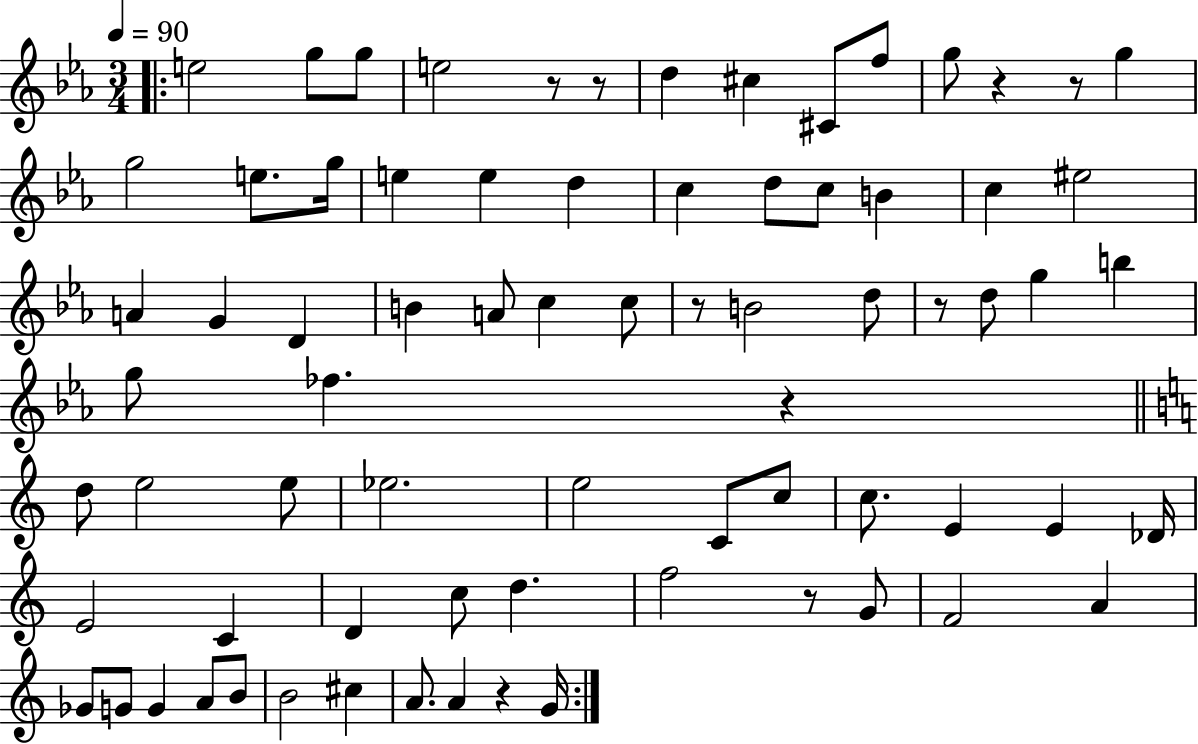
{
  \clef treble
  \numericTimeSignature
  \time 3/4
  \key ees \major
  \tempo 4 = 90
  \repeat volta 2 { \bar ".|:" e''2 g''8 g''8 | e''2 r8 r8 | d''4 cis''4 cis'8 f''8 | g''8 r4 r8 g''4 | \break g''2 e''8. g''16 | e''4 e''4 d''4 | c''4 d''8 c''8 b'4 | c''4 eis''2 | \break a'4 g'4 d'4 | b'4 a'8 c''4 c''8 | r8 b'2 d''8 | r8 d''8 g''4 b''4 | \break g''8 fes''4. r4 | \bar "||" \break \key a \minor d''8 e''2 e''8 | ees''2. | e''2 c'8 c''8 | c''8. e'4 e'4 des'16 | \break e'2 c'4 | d'4 c''8 d''4. | f''2 r8 g'8 | f'2 a'4 | \break ges'8 g'8 g'4 a'8 b'8 | b'2 cis''4 | a'8. a'4 r4 g'16 | }
}